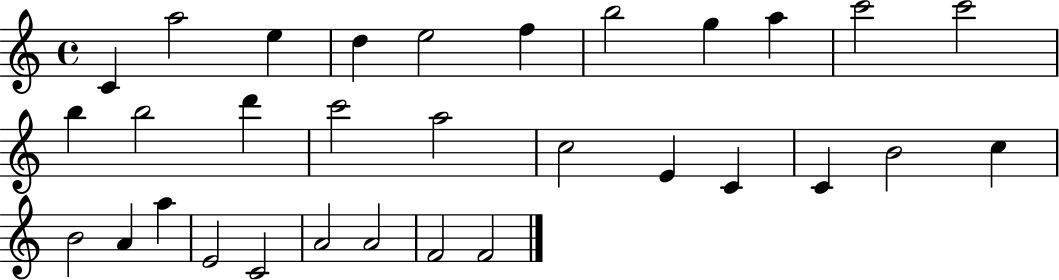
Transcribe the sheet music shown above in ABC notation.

X:1
T:
M:C
L:1/8
K:C
C2 a4 e2 | d2 e4 f2 | b4 g2 a2 | c'4 c'4 |
b2 b4 d'2 | c'4 a4 | c4 E2 C2 | C2 B4 c2 |
B4 A2 a2 | E4 C4 | A4 A4 | F4 F4 |]